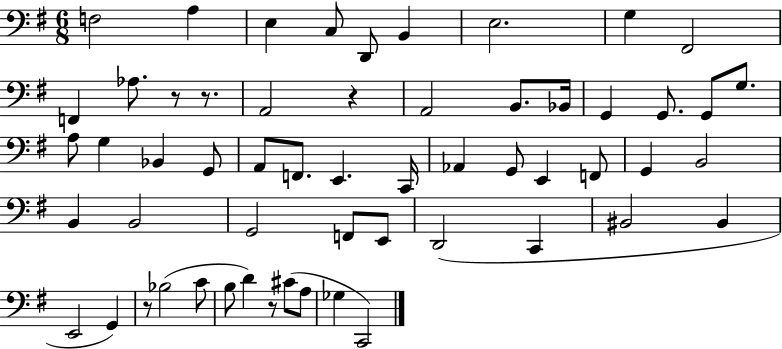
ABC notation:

X:1
T:
M:6/8
L:1/8
K:G clef=bass
=F,4 A,2 | E,2 C, D,, B,,2 | E,6 | G,2 F,,4 |
=F,,2 _A,3/2 z z3/2 | A,,4 z2 | A,,4 B,,3/2 _B,,/2 | G,,2 G,,3/2 G,, G,3/2 |
A, G,2 _B,,2 G,, | A,, =F,,3/2 E,,3 C,,/2 | _A,,2 G,, E,,2 =F,, | G,,2 B,,4 |
B,,2 B,,4 | G,,4 =F,, E,, | (D,,4 C,,2 | ^B,,4 ^B,,2 |
E,,4 G,,2) | z (_B,4 C | B, D2) z (^C A, | _G,2 C,,4) |]